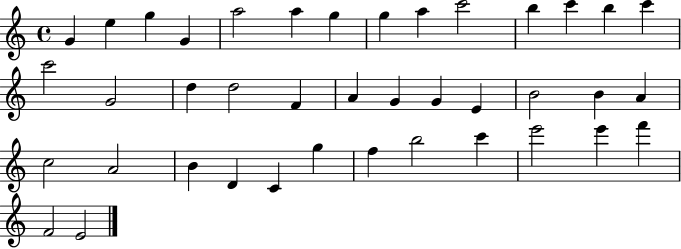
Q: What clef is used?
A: treble